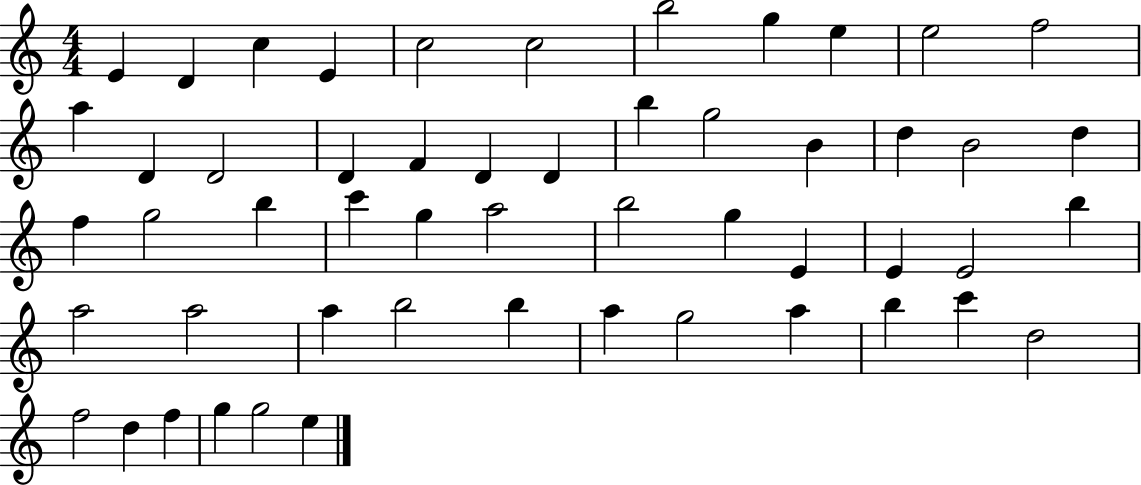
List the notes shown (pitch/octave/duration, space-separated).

E4/q D4/q C5/q E4/q C5/h C5/h B5/h G5/q E5/q E5/h F5/h A5/q D4/q D4/h D4/q F4/q D4/q D4/q B5/q G5/h B4/q D5/q B4/h D5/q F5/q G5/h B5/q C6/q G5/q A5/h B5/h G5/q E4/q E4/q E4/h B5/q A5/h A5/h A5/q B5/h B5/q A5/q G5/h A5/q B5/q C6/q D5/h F5/h D5/q F5/q G5/q G5/h E5/q